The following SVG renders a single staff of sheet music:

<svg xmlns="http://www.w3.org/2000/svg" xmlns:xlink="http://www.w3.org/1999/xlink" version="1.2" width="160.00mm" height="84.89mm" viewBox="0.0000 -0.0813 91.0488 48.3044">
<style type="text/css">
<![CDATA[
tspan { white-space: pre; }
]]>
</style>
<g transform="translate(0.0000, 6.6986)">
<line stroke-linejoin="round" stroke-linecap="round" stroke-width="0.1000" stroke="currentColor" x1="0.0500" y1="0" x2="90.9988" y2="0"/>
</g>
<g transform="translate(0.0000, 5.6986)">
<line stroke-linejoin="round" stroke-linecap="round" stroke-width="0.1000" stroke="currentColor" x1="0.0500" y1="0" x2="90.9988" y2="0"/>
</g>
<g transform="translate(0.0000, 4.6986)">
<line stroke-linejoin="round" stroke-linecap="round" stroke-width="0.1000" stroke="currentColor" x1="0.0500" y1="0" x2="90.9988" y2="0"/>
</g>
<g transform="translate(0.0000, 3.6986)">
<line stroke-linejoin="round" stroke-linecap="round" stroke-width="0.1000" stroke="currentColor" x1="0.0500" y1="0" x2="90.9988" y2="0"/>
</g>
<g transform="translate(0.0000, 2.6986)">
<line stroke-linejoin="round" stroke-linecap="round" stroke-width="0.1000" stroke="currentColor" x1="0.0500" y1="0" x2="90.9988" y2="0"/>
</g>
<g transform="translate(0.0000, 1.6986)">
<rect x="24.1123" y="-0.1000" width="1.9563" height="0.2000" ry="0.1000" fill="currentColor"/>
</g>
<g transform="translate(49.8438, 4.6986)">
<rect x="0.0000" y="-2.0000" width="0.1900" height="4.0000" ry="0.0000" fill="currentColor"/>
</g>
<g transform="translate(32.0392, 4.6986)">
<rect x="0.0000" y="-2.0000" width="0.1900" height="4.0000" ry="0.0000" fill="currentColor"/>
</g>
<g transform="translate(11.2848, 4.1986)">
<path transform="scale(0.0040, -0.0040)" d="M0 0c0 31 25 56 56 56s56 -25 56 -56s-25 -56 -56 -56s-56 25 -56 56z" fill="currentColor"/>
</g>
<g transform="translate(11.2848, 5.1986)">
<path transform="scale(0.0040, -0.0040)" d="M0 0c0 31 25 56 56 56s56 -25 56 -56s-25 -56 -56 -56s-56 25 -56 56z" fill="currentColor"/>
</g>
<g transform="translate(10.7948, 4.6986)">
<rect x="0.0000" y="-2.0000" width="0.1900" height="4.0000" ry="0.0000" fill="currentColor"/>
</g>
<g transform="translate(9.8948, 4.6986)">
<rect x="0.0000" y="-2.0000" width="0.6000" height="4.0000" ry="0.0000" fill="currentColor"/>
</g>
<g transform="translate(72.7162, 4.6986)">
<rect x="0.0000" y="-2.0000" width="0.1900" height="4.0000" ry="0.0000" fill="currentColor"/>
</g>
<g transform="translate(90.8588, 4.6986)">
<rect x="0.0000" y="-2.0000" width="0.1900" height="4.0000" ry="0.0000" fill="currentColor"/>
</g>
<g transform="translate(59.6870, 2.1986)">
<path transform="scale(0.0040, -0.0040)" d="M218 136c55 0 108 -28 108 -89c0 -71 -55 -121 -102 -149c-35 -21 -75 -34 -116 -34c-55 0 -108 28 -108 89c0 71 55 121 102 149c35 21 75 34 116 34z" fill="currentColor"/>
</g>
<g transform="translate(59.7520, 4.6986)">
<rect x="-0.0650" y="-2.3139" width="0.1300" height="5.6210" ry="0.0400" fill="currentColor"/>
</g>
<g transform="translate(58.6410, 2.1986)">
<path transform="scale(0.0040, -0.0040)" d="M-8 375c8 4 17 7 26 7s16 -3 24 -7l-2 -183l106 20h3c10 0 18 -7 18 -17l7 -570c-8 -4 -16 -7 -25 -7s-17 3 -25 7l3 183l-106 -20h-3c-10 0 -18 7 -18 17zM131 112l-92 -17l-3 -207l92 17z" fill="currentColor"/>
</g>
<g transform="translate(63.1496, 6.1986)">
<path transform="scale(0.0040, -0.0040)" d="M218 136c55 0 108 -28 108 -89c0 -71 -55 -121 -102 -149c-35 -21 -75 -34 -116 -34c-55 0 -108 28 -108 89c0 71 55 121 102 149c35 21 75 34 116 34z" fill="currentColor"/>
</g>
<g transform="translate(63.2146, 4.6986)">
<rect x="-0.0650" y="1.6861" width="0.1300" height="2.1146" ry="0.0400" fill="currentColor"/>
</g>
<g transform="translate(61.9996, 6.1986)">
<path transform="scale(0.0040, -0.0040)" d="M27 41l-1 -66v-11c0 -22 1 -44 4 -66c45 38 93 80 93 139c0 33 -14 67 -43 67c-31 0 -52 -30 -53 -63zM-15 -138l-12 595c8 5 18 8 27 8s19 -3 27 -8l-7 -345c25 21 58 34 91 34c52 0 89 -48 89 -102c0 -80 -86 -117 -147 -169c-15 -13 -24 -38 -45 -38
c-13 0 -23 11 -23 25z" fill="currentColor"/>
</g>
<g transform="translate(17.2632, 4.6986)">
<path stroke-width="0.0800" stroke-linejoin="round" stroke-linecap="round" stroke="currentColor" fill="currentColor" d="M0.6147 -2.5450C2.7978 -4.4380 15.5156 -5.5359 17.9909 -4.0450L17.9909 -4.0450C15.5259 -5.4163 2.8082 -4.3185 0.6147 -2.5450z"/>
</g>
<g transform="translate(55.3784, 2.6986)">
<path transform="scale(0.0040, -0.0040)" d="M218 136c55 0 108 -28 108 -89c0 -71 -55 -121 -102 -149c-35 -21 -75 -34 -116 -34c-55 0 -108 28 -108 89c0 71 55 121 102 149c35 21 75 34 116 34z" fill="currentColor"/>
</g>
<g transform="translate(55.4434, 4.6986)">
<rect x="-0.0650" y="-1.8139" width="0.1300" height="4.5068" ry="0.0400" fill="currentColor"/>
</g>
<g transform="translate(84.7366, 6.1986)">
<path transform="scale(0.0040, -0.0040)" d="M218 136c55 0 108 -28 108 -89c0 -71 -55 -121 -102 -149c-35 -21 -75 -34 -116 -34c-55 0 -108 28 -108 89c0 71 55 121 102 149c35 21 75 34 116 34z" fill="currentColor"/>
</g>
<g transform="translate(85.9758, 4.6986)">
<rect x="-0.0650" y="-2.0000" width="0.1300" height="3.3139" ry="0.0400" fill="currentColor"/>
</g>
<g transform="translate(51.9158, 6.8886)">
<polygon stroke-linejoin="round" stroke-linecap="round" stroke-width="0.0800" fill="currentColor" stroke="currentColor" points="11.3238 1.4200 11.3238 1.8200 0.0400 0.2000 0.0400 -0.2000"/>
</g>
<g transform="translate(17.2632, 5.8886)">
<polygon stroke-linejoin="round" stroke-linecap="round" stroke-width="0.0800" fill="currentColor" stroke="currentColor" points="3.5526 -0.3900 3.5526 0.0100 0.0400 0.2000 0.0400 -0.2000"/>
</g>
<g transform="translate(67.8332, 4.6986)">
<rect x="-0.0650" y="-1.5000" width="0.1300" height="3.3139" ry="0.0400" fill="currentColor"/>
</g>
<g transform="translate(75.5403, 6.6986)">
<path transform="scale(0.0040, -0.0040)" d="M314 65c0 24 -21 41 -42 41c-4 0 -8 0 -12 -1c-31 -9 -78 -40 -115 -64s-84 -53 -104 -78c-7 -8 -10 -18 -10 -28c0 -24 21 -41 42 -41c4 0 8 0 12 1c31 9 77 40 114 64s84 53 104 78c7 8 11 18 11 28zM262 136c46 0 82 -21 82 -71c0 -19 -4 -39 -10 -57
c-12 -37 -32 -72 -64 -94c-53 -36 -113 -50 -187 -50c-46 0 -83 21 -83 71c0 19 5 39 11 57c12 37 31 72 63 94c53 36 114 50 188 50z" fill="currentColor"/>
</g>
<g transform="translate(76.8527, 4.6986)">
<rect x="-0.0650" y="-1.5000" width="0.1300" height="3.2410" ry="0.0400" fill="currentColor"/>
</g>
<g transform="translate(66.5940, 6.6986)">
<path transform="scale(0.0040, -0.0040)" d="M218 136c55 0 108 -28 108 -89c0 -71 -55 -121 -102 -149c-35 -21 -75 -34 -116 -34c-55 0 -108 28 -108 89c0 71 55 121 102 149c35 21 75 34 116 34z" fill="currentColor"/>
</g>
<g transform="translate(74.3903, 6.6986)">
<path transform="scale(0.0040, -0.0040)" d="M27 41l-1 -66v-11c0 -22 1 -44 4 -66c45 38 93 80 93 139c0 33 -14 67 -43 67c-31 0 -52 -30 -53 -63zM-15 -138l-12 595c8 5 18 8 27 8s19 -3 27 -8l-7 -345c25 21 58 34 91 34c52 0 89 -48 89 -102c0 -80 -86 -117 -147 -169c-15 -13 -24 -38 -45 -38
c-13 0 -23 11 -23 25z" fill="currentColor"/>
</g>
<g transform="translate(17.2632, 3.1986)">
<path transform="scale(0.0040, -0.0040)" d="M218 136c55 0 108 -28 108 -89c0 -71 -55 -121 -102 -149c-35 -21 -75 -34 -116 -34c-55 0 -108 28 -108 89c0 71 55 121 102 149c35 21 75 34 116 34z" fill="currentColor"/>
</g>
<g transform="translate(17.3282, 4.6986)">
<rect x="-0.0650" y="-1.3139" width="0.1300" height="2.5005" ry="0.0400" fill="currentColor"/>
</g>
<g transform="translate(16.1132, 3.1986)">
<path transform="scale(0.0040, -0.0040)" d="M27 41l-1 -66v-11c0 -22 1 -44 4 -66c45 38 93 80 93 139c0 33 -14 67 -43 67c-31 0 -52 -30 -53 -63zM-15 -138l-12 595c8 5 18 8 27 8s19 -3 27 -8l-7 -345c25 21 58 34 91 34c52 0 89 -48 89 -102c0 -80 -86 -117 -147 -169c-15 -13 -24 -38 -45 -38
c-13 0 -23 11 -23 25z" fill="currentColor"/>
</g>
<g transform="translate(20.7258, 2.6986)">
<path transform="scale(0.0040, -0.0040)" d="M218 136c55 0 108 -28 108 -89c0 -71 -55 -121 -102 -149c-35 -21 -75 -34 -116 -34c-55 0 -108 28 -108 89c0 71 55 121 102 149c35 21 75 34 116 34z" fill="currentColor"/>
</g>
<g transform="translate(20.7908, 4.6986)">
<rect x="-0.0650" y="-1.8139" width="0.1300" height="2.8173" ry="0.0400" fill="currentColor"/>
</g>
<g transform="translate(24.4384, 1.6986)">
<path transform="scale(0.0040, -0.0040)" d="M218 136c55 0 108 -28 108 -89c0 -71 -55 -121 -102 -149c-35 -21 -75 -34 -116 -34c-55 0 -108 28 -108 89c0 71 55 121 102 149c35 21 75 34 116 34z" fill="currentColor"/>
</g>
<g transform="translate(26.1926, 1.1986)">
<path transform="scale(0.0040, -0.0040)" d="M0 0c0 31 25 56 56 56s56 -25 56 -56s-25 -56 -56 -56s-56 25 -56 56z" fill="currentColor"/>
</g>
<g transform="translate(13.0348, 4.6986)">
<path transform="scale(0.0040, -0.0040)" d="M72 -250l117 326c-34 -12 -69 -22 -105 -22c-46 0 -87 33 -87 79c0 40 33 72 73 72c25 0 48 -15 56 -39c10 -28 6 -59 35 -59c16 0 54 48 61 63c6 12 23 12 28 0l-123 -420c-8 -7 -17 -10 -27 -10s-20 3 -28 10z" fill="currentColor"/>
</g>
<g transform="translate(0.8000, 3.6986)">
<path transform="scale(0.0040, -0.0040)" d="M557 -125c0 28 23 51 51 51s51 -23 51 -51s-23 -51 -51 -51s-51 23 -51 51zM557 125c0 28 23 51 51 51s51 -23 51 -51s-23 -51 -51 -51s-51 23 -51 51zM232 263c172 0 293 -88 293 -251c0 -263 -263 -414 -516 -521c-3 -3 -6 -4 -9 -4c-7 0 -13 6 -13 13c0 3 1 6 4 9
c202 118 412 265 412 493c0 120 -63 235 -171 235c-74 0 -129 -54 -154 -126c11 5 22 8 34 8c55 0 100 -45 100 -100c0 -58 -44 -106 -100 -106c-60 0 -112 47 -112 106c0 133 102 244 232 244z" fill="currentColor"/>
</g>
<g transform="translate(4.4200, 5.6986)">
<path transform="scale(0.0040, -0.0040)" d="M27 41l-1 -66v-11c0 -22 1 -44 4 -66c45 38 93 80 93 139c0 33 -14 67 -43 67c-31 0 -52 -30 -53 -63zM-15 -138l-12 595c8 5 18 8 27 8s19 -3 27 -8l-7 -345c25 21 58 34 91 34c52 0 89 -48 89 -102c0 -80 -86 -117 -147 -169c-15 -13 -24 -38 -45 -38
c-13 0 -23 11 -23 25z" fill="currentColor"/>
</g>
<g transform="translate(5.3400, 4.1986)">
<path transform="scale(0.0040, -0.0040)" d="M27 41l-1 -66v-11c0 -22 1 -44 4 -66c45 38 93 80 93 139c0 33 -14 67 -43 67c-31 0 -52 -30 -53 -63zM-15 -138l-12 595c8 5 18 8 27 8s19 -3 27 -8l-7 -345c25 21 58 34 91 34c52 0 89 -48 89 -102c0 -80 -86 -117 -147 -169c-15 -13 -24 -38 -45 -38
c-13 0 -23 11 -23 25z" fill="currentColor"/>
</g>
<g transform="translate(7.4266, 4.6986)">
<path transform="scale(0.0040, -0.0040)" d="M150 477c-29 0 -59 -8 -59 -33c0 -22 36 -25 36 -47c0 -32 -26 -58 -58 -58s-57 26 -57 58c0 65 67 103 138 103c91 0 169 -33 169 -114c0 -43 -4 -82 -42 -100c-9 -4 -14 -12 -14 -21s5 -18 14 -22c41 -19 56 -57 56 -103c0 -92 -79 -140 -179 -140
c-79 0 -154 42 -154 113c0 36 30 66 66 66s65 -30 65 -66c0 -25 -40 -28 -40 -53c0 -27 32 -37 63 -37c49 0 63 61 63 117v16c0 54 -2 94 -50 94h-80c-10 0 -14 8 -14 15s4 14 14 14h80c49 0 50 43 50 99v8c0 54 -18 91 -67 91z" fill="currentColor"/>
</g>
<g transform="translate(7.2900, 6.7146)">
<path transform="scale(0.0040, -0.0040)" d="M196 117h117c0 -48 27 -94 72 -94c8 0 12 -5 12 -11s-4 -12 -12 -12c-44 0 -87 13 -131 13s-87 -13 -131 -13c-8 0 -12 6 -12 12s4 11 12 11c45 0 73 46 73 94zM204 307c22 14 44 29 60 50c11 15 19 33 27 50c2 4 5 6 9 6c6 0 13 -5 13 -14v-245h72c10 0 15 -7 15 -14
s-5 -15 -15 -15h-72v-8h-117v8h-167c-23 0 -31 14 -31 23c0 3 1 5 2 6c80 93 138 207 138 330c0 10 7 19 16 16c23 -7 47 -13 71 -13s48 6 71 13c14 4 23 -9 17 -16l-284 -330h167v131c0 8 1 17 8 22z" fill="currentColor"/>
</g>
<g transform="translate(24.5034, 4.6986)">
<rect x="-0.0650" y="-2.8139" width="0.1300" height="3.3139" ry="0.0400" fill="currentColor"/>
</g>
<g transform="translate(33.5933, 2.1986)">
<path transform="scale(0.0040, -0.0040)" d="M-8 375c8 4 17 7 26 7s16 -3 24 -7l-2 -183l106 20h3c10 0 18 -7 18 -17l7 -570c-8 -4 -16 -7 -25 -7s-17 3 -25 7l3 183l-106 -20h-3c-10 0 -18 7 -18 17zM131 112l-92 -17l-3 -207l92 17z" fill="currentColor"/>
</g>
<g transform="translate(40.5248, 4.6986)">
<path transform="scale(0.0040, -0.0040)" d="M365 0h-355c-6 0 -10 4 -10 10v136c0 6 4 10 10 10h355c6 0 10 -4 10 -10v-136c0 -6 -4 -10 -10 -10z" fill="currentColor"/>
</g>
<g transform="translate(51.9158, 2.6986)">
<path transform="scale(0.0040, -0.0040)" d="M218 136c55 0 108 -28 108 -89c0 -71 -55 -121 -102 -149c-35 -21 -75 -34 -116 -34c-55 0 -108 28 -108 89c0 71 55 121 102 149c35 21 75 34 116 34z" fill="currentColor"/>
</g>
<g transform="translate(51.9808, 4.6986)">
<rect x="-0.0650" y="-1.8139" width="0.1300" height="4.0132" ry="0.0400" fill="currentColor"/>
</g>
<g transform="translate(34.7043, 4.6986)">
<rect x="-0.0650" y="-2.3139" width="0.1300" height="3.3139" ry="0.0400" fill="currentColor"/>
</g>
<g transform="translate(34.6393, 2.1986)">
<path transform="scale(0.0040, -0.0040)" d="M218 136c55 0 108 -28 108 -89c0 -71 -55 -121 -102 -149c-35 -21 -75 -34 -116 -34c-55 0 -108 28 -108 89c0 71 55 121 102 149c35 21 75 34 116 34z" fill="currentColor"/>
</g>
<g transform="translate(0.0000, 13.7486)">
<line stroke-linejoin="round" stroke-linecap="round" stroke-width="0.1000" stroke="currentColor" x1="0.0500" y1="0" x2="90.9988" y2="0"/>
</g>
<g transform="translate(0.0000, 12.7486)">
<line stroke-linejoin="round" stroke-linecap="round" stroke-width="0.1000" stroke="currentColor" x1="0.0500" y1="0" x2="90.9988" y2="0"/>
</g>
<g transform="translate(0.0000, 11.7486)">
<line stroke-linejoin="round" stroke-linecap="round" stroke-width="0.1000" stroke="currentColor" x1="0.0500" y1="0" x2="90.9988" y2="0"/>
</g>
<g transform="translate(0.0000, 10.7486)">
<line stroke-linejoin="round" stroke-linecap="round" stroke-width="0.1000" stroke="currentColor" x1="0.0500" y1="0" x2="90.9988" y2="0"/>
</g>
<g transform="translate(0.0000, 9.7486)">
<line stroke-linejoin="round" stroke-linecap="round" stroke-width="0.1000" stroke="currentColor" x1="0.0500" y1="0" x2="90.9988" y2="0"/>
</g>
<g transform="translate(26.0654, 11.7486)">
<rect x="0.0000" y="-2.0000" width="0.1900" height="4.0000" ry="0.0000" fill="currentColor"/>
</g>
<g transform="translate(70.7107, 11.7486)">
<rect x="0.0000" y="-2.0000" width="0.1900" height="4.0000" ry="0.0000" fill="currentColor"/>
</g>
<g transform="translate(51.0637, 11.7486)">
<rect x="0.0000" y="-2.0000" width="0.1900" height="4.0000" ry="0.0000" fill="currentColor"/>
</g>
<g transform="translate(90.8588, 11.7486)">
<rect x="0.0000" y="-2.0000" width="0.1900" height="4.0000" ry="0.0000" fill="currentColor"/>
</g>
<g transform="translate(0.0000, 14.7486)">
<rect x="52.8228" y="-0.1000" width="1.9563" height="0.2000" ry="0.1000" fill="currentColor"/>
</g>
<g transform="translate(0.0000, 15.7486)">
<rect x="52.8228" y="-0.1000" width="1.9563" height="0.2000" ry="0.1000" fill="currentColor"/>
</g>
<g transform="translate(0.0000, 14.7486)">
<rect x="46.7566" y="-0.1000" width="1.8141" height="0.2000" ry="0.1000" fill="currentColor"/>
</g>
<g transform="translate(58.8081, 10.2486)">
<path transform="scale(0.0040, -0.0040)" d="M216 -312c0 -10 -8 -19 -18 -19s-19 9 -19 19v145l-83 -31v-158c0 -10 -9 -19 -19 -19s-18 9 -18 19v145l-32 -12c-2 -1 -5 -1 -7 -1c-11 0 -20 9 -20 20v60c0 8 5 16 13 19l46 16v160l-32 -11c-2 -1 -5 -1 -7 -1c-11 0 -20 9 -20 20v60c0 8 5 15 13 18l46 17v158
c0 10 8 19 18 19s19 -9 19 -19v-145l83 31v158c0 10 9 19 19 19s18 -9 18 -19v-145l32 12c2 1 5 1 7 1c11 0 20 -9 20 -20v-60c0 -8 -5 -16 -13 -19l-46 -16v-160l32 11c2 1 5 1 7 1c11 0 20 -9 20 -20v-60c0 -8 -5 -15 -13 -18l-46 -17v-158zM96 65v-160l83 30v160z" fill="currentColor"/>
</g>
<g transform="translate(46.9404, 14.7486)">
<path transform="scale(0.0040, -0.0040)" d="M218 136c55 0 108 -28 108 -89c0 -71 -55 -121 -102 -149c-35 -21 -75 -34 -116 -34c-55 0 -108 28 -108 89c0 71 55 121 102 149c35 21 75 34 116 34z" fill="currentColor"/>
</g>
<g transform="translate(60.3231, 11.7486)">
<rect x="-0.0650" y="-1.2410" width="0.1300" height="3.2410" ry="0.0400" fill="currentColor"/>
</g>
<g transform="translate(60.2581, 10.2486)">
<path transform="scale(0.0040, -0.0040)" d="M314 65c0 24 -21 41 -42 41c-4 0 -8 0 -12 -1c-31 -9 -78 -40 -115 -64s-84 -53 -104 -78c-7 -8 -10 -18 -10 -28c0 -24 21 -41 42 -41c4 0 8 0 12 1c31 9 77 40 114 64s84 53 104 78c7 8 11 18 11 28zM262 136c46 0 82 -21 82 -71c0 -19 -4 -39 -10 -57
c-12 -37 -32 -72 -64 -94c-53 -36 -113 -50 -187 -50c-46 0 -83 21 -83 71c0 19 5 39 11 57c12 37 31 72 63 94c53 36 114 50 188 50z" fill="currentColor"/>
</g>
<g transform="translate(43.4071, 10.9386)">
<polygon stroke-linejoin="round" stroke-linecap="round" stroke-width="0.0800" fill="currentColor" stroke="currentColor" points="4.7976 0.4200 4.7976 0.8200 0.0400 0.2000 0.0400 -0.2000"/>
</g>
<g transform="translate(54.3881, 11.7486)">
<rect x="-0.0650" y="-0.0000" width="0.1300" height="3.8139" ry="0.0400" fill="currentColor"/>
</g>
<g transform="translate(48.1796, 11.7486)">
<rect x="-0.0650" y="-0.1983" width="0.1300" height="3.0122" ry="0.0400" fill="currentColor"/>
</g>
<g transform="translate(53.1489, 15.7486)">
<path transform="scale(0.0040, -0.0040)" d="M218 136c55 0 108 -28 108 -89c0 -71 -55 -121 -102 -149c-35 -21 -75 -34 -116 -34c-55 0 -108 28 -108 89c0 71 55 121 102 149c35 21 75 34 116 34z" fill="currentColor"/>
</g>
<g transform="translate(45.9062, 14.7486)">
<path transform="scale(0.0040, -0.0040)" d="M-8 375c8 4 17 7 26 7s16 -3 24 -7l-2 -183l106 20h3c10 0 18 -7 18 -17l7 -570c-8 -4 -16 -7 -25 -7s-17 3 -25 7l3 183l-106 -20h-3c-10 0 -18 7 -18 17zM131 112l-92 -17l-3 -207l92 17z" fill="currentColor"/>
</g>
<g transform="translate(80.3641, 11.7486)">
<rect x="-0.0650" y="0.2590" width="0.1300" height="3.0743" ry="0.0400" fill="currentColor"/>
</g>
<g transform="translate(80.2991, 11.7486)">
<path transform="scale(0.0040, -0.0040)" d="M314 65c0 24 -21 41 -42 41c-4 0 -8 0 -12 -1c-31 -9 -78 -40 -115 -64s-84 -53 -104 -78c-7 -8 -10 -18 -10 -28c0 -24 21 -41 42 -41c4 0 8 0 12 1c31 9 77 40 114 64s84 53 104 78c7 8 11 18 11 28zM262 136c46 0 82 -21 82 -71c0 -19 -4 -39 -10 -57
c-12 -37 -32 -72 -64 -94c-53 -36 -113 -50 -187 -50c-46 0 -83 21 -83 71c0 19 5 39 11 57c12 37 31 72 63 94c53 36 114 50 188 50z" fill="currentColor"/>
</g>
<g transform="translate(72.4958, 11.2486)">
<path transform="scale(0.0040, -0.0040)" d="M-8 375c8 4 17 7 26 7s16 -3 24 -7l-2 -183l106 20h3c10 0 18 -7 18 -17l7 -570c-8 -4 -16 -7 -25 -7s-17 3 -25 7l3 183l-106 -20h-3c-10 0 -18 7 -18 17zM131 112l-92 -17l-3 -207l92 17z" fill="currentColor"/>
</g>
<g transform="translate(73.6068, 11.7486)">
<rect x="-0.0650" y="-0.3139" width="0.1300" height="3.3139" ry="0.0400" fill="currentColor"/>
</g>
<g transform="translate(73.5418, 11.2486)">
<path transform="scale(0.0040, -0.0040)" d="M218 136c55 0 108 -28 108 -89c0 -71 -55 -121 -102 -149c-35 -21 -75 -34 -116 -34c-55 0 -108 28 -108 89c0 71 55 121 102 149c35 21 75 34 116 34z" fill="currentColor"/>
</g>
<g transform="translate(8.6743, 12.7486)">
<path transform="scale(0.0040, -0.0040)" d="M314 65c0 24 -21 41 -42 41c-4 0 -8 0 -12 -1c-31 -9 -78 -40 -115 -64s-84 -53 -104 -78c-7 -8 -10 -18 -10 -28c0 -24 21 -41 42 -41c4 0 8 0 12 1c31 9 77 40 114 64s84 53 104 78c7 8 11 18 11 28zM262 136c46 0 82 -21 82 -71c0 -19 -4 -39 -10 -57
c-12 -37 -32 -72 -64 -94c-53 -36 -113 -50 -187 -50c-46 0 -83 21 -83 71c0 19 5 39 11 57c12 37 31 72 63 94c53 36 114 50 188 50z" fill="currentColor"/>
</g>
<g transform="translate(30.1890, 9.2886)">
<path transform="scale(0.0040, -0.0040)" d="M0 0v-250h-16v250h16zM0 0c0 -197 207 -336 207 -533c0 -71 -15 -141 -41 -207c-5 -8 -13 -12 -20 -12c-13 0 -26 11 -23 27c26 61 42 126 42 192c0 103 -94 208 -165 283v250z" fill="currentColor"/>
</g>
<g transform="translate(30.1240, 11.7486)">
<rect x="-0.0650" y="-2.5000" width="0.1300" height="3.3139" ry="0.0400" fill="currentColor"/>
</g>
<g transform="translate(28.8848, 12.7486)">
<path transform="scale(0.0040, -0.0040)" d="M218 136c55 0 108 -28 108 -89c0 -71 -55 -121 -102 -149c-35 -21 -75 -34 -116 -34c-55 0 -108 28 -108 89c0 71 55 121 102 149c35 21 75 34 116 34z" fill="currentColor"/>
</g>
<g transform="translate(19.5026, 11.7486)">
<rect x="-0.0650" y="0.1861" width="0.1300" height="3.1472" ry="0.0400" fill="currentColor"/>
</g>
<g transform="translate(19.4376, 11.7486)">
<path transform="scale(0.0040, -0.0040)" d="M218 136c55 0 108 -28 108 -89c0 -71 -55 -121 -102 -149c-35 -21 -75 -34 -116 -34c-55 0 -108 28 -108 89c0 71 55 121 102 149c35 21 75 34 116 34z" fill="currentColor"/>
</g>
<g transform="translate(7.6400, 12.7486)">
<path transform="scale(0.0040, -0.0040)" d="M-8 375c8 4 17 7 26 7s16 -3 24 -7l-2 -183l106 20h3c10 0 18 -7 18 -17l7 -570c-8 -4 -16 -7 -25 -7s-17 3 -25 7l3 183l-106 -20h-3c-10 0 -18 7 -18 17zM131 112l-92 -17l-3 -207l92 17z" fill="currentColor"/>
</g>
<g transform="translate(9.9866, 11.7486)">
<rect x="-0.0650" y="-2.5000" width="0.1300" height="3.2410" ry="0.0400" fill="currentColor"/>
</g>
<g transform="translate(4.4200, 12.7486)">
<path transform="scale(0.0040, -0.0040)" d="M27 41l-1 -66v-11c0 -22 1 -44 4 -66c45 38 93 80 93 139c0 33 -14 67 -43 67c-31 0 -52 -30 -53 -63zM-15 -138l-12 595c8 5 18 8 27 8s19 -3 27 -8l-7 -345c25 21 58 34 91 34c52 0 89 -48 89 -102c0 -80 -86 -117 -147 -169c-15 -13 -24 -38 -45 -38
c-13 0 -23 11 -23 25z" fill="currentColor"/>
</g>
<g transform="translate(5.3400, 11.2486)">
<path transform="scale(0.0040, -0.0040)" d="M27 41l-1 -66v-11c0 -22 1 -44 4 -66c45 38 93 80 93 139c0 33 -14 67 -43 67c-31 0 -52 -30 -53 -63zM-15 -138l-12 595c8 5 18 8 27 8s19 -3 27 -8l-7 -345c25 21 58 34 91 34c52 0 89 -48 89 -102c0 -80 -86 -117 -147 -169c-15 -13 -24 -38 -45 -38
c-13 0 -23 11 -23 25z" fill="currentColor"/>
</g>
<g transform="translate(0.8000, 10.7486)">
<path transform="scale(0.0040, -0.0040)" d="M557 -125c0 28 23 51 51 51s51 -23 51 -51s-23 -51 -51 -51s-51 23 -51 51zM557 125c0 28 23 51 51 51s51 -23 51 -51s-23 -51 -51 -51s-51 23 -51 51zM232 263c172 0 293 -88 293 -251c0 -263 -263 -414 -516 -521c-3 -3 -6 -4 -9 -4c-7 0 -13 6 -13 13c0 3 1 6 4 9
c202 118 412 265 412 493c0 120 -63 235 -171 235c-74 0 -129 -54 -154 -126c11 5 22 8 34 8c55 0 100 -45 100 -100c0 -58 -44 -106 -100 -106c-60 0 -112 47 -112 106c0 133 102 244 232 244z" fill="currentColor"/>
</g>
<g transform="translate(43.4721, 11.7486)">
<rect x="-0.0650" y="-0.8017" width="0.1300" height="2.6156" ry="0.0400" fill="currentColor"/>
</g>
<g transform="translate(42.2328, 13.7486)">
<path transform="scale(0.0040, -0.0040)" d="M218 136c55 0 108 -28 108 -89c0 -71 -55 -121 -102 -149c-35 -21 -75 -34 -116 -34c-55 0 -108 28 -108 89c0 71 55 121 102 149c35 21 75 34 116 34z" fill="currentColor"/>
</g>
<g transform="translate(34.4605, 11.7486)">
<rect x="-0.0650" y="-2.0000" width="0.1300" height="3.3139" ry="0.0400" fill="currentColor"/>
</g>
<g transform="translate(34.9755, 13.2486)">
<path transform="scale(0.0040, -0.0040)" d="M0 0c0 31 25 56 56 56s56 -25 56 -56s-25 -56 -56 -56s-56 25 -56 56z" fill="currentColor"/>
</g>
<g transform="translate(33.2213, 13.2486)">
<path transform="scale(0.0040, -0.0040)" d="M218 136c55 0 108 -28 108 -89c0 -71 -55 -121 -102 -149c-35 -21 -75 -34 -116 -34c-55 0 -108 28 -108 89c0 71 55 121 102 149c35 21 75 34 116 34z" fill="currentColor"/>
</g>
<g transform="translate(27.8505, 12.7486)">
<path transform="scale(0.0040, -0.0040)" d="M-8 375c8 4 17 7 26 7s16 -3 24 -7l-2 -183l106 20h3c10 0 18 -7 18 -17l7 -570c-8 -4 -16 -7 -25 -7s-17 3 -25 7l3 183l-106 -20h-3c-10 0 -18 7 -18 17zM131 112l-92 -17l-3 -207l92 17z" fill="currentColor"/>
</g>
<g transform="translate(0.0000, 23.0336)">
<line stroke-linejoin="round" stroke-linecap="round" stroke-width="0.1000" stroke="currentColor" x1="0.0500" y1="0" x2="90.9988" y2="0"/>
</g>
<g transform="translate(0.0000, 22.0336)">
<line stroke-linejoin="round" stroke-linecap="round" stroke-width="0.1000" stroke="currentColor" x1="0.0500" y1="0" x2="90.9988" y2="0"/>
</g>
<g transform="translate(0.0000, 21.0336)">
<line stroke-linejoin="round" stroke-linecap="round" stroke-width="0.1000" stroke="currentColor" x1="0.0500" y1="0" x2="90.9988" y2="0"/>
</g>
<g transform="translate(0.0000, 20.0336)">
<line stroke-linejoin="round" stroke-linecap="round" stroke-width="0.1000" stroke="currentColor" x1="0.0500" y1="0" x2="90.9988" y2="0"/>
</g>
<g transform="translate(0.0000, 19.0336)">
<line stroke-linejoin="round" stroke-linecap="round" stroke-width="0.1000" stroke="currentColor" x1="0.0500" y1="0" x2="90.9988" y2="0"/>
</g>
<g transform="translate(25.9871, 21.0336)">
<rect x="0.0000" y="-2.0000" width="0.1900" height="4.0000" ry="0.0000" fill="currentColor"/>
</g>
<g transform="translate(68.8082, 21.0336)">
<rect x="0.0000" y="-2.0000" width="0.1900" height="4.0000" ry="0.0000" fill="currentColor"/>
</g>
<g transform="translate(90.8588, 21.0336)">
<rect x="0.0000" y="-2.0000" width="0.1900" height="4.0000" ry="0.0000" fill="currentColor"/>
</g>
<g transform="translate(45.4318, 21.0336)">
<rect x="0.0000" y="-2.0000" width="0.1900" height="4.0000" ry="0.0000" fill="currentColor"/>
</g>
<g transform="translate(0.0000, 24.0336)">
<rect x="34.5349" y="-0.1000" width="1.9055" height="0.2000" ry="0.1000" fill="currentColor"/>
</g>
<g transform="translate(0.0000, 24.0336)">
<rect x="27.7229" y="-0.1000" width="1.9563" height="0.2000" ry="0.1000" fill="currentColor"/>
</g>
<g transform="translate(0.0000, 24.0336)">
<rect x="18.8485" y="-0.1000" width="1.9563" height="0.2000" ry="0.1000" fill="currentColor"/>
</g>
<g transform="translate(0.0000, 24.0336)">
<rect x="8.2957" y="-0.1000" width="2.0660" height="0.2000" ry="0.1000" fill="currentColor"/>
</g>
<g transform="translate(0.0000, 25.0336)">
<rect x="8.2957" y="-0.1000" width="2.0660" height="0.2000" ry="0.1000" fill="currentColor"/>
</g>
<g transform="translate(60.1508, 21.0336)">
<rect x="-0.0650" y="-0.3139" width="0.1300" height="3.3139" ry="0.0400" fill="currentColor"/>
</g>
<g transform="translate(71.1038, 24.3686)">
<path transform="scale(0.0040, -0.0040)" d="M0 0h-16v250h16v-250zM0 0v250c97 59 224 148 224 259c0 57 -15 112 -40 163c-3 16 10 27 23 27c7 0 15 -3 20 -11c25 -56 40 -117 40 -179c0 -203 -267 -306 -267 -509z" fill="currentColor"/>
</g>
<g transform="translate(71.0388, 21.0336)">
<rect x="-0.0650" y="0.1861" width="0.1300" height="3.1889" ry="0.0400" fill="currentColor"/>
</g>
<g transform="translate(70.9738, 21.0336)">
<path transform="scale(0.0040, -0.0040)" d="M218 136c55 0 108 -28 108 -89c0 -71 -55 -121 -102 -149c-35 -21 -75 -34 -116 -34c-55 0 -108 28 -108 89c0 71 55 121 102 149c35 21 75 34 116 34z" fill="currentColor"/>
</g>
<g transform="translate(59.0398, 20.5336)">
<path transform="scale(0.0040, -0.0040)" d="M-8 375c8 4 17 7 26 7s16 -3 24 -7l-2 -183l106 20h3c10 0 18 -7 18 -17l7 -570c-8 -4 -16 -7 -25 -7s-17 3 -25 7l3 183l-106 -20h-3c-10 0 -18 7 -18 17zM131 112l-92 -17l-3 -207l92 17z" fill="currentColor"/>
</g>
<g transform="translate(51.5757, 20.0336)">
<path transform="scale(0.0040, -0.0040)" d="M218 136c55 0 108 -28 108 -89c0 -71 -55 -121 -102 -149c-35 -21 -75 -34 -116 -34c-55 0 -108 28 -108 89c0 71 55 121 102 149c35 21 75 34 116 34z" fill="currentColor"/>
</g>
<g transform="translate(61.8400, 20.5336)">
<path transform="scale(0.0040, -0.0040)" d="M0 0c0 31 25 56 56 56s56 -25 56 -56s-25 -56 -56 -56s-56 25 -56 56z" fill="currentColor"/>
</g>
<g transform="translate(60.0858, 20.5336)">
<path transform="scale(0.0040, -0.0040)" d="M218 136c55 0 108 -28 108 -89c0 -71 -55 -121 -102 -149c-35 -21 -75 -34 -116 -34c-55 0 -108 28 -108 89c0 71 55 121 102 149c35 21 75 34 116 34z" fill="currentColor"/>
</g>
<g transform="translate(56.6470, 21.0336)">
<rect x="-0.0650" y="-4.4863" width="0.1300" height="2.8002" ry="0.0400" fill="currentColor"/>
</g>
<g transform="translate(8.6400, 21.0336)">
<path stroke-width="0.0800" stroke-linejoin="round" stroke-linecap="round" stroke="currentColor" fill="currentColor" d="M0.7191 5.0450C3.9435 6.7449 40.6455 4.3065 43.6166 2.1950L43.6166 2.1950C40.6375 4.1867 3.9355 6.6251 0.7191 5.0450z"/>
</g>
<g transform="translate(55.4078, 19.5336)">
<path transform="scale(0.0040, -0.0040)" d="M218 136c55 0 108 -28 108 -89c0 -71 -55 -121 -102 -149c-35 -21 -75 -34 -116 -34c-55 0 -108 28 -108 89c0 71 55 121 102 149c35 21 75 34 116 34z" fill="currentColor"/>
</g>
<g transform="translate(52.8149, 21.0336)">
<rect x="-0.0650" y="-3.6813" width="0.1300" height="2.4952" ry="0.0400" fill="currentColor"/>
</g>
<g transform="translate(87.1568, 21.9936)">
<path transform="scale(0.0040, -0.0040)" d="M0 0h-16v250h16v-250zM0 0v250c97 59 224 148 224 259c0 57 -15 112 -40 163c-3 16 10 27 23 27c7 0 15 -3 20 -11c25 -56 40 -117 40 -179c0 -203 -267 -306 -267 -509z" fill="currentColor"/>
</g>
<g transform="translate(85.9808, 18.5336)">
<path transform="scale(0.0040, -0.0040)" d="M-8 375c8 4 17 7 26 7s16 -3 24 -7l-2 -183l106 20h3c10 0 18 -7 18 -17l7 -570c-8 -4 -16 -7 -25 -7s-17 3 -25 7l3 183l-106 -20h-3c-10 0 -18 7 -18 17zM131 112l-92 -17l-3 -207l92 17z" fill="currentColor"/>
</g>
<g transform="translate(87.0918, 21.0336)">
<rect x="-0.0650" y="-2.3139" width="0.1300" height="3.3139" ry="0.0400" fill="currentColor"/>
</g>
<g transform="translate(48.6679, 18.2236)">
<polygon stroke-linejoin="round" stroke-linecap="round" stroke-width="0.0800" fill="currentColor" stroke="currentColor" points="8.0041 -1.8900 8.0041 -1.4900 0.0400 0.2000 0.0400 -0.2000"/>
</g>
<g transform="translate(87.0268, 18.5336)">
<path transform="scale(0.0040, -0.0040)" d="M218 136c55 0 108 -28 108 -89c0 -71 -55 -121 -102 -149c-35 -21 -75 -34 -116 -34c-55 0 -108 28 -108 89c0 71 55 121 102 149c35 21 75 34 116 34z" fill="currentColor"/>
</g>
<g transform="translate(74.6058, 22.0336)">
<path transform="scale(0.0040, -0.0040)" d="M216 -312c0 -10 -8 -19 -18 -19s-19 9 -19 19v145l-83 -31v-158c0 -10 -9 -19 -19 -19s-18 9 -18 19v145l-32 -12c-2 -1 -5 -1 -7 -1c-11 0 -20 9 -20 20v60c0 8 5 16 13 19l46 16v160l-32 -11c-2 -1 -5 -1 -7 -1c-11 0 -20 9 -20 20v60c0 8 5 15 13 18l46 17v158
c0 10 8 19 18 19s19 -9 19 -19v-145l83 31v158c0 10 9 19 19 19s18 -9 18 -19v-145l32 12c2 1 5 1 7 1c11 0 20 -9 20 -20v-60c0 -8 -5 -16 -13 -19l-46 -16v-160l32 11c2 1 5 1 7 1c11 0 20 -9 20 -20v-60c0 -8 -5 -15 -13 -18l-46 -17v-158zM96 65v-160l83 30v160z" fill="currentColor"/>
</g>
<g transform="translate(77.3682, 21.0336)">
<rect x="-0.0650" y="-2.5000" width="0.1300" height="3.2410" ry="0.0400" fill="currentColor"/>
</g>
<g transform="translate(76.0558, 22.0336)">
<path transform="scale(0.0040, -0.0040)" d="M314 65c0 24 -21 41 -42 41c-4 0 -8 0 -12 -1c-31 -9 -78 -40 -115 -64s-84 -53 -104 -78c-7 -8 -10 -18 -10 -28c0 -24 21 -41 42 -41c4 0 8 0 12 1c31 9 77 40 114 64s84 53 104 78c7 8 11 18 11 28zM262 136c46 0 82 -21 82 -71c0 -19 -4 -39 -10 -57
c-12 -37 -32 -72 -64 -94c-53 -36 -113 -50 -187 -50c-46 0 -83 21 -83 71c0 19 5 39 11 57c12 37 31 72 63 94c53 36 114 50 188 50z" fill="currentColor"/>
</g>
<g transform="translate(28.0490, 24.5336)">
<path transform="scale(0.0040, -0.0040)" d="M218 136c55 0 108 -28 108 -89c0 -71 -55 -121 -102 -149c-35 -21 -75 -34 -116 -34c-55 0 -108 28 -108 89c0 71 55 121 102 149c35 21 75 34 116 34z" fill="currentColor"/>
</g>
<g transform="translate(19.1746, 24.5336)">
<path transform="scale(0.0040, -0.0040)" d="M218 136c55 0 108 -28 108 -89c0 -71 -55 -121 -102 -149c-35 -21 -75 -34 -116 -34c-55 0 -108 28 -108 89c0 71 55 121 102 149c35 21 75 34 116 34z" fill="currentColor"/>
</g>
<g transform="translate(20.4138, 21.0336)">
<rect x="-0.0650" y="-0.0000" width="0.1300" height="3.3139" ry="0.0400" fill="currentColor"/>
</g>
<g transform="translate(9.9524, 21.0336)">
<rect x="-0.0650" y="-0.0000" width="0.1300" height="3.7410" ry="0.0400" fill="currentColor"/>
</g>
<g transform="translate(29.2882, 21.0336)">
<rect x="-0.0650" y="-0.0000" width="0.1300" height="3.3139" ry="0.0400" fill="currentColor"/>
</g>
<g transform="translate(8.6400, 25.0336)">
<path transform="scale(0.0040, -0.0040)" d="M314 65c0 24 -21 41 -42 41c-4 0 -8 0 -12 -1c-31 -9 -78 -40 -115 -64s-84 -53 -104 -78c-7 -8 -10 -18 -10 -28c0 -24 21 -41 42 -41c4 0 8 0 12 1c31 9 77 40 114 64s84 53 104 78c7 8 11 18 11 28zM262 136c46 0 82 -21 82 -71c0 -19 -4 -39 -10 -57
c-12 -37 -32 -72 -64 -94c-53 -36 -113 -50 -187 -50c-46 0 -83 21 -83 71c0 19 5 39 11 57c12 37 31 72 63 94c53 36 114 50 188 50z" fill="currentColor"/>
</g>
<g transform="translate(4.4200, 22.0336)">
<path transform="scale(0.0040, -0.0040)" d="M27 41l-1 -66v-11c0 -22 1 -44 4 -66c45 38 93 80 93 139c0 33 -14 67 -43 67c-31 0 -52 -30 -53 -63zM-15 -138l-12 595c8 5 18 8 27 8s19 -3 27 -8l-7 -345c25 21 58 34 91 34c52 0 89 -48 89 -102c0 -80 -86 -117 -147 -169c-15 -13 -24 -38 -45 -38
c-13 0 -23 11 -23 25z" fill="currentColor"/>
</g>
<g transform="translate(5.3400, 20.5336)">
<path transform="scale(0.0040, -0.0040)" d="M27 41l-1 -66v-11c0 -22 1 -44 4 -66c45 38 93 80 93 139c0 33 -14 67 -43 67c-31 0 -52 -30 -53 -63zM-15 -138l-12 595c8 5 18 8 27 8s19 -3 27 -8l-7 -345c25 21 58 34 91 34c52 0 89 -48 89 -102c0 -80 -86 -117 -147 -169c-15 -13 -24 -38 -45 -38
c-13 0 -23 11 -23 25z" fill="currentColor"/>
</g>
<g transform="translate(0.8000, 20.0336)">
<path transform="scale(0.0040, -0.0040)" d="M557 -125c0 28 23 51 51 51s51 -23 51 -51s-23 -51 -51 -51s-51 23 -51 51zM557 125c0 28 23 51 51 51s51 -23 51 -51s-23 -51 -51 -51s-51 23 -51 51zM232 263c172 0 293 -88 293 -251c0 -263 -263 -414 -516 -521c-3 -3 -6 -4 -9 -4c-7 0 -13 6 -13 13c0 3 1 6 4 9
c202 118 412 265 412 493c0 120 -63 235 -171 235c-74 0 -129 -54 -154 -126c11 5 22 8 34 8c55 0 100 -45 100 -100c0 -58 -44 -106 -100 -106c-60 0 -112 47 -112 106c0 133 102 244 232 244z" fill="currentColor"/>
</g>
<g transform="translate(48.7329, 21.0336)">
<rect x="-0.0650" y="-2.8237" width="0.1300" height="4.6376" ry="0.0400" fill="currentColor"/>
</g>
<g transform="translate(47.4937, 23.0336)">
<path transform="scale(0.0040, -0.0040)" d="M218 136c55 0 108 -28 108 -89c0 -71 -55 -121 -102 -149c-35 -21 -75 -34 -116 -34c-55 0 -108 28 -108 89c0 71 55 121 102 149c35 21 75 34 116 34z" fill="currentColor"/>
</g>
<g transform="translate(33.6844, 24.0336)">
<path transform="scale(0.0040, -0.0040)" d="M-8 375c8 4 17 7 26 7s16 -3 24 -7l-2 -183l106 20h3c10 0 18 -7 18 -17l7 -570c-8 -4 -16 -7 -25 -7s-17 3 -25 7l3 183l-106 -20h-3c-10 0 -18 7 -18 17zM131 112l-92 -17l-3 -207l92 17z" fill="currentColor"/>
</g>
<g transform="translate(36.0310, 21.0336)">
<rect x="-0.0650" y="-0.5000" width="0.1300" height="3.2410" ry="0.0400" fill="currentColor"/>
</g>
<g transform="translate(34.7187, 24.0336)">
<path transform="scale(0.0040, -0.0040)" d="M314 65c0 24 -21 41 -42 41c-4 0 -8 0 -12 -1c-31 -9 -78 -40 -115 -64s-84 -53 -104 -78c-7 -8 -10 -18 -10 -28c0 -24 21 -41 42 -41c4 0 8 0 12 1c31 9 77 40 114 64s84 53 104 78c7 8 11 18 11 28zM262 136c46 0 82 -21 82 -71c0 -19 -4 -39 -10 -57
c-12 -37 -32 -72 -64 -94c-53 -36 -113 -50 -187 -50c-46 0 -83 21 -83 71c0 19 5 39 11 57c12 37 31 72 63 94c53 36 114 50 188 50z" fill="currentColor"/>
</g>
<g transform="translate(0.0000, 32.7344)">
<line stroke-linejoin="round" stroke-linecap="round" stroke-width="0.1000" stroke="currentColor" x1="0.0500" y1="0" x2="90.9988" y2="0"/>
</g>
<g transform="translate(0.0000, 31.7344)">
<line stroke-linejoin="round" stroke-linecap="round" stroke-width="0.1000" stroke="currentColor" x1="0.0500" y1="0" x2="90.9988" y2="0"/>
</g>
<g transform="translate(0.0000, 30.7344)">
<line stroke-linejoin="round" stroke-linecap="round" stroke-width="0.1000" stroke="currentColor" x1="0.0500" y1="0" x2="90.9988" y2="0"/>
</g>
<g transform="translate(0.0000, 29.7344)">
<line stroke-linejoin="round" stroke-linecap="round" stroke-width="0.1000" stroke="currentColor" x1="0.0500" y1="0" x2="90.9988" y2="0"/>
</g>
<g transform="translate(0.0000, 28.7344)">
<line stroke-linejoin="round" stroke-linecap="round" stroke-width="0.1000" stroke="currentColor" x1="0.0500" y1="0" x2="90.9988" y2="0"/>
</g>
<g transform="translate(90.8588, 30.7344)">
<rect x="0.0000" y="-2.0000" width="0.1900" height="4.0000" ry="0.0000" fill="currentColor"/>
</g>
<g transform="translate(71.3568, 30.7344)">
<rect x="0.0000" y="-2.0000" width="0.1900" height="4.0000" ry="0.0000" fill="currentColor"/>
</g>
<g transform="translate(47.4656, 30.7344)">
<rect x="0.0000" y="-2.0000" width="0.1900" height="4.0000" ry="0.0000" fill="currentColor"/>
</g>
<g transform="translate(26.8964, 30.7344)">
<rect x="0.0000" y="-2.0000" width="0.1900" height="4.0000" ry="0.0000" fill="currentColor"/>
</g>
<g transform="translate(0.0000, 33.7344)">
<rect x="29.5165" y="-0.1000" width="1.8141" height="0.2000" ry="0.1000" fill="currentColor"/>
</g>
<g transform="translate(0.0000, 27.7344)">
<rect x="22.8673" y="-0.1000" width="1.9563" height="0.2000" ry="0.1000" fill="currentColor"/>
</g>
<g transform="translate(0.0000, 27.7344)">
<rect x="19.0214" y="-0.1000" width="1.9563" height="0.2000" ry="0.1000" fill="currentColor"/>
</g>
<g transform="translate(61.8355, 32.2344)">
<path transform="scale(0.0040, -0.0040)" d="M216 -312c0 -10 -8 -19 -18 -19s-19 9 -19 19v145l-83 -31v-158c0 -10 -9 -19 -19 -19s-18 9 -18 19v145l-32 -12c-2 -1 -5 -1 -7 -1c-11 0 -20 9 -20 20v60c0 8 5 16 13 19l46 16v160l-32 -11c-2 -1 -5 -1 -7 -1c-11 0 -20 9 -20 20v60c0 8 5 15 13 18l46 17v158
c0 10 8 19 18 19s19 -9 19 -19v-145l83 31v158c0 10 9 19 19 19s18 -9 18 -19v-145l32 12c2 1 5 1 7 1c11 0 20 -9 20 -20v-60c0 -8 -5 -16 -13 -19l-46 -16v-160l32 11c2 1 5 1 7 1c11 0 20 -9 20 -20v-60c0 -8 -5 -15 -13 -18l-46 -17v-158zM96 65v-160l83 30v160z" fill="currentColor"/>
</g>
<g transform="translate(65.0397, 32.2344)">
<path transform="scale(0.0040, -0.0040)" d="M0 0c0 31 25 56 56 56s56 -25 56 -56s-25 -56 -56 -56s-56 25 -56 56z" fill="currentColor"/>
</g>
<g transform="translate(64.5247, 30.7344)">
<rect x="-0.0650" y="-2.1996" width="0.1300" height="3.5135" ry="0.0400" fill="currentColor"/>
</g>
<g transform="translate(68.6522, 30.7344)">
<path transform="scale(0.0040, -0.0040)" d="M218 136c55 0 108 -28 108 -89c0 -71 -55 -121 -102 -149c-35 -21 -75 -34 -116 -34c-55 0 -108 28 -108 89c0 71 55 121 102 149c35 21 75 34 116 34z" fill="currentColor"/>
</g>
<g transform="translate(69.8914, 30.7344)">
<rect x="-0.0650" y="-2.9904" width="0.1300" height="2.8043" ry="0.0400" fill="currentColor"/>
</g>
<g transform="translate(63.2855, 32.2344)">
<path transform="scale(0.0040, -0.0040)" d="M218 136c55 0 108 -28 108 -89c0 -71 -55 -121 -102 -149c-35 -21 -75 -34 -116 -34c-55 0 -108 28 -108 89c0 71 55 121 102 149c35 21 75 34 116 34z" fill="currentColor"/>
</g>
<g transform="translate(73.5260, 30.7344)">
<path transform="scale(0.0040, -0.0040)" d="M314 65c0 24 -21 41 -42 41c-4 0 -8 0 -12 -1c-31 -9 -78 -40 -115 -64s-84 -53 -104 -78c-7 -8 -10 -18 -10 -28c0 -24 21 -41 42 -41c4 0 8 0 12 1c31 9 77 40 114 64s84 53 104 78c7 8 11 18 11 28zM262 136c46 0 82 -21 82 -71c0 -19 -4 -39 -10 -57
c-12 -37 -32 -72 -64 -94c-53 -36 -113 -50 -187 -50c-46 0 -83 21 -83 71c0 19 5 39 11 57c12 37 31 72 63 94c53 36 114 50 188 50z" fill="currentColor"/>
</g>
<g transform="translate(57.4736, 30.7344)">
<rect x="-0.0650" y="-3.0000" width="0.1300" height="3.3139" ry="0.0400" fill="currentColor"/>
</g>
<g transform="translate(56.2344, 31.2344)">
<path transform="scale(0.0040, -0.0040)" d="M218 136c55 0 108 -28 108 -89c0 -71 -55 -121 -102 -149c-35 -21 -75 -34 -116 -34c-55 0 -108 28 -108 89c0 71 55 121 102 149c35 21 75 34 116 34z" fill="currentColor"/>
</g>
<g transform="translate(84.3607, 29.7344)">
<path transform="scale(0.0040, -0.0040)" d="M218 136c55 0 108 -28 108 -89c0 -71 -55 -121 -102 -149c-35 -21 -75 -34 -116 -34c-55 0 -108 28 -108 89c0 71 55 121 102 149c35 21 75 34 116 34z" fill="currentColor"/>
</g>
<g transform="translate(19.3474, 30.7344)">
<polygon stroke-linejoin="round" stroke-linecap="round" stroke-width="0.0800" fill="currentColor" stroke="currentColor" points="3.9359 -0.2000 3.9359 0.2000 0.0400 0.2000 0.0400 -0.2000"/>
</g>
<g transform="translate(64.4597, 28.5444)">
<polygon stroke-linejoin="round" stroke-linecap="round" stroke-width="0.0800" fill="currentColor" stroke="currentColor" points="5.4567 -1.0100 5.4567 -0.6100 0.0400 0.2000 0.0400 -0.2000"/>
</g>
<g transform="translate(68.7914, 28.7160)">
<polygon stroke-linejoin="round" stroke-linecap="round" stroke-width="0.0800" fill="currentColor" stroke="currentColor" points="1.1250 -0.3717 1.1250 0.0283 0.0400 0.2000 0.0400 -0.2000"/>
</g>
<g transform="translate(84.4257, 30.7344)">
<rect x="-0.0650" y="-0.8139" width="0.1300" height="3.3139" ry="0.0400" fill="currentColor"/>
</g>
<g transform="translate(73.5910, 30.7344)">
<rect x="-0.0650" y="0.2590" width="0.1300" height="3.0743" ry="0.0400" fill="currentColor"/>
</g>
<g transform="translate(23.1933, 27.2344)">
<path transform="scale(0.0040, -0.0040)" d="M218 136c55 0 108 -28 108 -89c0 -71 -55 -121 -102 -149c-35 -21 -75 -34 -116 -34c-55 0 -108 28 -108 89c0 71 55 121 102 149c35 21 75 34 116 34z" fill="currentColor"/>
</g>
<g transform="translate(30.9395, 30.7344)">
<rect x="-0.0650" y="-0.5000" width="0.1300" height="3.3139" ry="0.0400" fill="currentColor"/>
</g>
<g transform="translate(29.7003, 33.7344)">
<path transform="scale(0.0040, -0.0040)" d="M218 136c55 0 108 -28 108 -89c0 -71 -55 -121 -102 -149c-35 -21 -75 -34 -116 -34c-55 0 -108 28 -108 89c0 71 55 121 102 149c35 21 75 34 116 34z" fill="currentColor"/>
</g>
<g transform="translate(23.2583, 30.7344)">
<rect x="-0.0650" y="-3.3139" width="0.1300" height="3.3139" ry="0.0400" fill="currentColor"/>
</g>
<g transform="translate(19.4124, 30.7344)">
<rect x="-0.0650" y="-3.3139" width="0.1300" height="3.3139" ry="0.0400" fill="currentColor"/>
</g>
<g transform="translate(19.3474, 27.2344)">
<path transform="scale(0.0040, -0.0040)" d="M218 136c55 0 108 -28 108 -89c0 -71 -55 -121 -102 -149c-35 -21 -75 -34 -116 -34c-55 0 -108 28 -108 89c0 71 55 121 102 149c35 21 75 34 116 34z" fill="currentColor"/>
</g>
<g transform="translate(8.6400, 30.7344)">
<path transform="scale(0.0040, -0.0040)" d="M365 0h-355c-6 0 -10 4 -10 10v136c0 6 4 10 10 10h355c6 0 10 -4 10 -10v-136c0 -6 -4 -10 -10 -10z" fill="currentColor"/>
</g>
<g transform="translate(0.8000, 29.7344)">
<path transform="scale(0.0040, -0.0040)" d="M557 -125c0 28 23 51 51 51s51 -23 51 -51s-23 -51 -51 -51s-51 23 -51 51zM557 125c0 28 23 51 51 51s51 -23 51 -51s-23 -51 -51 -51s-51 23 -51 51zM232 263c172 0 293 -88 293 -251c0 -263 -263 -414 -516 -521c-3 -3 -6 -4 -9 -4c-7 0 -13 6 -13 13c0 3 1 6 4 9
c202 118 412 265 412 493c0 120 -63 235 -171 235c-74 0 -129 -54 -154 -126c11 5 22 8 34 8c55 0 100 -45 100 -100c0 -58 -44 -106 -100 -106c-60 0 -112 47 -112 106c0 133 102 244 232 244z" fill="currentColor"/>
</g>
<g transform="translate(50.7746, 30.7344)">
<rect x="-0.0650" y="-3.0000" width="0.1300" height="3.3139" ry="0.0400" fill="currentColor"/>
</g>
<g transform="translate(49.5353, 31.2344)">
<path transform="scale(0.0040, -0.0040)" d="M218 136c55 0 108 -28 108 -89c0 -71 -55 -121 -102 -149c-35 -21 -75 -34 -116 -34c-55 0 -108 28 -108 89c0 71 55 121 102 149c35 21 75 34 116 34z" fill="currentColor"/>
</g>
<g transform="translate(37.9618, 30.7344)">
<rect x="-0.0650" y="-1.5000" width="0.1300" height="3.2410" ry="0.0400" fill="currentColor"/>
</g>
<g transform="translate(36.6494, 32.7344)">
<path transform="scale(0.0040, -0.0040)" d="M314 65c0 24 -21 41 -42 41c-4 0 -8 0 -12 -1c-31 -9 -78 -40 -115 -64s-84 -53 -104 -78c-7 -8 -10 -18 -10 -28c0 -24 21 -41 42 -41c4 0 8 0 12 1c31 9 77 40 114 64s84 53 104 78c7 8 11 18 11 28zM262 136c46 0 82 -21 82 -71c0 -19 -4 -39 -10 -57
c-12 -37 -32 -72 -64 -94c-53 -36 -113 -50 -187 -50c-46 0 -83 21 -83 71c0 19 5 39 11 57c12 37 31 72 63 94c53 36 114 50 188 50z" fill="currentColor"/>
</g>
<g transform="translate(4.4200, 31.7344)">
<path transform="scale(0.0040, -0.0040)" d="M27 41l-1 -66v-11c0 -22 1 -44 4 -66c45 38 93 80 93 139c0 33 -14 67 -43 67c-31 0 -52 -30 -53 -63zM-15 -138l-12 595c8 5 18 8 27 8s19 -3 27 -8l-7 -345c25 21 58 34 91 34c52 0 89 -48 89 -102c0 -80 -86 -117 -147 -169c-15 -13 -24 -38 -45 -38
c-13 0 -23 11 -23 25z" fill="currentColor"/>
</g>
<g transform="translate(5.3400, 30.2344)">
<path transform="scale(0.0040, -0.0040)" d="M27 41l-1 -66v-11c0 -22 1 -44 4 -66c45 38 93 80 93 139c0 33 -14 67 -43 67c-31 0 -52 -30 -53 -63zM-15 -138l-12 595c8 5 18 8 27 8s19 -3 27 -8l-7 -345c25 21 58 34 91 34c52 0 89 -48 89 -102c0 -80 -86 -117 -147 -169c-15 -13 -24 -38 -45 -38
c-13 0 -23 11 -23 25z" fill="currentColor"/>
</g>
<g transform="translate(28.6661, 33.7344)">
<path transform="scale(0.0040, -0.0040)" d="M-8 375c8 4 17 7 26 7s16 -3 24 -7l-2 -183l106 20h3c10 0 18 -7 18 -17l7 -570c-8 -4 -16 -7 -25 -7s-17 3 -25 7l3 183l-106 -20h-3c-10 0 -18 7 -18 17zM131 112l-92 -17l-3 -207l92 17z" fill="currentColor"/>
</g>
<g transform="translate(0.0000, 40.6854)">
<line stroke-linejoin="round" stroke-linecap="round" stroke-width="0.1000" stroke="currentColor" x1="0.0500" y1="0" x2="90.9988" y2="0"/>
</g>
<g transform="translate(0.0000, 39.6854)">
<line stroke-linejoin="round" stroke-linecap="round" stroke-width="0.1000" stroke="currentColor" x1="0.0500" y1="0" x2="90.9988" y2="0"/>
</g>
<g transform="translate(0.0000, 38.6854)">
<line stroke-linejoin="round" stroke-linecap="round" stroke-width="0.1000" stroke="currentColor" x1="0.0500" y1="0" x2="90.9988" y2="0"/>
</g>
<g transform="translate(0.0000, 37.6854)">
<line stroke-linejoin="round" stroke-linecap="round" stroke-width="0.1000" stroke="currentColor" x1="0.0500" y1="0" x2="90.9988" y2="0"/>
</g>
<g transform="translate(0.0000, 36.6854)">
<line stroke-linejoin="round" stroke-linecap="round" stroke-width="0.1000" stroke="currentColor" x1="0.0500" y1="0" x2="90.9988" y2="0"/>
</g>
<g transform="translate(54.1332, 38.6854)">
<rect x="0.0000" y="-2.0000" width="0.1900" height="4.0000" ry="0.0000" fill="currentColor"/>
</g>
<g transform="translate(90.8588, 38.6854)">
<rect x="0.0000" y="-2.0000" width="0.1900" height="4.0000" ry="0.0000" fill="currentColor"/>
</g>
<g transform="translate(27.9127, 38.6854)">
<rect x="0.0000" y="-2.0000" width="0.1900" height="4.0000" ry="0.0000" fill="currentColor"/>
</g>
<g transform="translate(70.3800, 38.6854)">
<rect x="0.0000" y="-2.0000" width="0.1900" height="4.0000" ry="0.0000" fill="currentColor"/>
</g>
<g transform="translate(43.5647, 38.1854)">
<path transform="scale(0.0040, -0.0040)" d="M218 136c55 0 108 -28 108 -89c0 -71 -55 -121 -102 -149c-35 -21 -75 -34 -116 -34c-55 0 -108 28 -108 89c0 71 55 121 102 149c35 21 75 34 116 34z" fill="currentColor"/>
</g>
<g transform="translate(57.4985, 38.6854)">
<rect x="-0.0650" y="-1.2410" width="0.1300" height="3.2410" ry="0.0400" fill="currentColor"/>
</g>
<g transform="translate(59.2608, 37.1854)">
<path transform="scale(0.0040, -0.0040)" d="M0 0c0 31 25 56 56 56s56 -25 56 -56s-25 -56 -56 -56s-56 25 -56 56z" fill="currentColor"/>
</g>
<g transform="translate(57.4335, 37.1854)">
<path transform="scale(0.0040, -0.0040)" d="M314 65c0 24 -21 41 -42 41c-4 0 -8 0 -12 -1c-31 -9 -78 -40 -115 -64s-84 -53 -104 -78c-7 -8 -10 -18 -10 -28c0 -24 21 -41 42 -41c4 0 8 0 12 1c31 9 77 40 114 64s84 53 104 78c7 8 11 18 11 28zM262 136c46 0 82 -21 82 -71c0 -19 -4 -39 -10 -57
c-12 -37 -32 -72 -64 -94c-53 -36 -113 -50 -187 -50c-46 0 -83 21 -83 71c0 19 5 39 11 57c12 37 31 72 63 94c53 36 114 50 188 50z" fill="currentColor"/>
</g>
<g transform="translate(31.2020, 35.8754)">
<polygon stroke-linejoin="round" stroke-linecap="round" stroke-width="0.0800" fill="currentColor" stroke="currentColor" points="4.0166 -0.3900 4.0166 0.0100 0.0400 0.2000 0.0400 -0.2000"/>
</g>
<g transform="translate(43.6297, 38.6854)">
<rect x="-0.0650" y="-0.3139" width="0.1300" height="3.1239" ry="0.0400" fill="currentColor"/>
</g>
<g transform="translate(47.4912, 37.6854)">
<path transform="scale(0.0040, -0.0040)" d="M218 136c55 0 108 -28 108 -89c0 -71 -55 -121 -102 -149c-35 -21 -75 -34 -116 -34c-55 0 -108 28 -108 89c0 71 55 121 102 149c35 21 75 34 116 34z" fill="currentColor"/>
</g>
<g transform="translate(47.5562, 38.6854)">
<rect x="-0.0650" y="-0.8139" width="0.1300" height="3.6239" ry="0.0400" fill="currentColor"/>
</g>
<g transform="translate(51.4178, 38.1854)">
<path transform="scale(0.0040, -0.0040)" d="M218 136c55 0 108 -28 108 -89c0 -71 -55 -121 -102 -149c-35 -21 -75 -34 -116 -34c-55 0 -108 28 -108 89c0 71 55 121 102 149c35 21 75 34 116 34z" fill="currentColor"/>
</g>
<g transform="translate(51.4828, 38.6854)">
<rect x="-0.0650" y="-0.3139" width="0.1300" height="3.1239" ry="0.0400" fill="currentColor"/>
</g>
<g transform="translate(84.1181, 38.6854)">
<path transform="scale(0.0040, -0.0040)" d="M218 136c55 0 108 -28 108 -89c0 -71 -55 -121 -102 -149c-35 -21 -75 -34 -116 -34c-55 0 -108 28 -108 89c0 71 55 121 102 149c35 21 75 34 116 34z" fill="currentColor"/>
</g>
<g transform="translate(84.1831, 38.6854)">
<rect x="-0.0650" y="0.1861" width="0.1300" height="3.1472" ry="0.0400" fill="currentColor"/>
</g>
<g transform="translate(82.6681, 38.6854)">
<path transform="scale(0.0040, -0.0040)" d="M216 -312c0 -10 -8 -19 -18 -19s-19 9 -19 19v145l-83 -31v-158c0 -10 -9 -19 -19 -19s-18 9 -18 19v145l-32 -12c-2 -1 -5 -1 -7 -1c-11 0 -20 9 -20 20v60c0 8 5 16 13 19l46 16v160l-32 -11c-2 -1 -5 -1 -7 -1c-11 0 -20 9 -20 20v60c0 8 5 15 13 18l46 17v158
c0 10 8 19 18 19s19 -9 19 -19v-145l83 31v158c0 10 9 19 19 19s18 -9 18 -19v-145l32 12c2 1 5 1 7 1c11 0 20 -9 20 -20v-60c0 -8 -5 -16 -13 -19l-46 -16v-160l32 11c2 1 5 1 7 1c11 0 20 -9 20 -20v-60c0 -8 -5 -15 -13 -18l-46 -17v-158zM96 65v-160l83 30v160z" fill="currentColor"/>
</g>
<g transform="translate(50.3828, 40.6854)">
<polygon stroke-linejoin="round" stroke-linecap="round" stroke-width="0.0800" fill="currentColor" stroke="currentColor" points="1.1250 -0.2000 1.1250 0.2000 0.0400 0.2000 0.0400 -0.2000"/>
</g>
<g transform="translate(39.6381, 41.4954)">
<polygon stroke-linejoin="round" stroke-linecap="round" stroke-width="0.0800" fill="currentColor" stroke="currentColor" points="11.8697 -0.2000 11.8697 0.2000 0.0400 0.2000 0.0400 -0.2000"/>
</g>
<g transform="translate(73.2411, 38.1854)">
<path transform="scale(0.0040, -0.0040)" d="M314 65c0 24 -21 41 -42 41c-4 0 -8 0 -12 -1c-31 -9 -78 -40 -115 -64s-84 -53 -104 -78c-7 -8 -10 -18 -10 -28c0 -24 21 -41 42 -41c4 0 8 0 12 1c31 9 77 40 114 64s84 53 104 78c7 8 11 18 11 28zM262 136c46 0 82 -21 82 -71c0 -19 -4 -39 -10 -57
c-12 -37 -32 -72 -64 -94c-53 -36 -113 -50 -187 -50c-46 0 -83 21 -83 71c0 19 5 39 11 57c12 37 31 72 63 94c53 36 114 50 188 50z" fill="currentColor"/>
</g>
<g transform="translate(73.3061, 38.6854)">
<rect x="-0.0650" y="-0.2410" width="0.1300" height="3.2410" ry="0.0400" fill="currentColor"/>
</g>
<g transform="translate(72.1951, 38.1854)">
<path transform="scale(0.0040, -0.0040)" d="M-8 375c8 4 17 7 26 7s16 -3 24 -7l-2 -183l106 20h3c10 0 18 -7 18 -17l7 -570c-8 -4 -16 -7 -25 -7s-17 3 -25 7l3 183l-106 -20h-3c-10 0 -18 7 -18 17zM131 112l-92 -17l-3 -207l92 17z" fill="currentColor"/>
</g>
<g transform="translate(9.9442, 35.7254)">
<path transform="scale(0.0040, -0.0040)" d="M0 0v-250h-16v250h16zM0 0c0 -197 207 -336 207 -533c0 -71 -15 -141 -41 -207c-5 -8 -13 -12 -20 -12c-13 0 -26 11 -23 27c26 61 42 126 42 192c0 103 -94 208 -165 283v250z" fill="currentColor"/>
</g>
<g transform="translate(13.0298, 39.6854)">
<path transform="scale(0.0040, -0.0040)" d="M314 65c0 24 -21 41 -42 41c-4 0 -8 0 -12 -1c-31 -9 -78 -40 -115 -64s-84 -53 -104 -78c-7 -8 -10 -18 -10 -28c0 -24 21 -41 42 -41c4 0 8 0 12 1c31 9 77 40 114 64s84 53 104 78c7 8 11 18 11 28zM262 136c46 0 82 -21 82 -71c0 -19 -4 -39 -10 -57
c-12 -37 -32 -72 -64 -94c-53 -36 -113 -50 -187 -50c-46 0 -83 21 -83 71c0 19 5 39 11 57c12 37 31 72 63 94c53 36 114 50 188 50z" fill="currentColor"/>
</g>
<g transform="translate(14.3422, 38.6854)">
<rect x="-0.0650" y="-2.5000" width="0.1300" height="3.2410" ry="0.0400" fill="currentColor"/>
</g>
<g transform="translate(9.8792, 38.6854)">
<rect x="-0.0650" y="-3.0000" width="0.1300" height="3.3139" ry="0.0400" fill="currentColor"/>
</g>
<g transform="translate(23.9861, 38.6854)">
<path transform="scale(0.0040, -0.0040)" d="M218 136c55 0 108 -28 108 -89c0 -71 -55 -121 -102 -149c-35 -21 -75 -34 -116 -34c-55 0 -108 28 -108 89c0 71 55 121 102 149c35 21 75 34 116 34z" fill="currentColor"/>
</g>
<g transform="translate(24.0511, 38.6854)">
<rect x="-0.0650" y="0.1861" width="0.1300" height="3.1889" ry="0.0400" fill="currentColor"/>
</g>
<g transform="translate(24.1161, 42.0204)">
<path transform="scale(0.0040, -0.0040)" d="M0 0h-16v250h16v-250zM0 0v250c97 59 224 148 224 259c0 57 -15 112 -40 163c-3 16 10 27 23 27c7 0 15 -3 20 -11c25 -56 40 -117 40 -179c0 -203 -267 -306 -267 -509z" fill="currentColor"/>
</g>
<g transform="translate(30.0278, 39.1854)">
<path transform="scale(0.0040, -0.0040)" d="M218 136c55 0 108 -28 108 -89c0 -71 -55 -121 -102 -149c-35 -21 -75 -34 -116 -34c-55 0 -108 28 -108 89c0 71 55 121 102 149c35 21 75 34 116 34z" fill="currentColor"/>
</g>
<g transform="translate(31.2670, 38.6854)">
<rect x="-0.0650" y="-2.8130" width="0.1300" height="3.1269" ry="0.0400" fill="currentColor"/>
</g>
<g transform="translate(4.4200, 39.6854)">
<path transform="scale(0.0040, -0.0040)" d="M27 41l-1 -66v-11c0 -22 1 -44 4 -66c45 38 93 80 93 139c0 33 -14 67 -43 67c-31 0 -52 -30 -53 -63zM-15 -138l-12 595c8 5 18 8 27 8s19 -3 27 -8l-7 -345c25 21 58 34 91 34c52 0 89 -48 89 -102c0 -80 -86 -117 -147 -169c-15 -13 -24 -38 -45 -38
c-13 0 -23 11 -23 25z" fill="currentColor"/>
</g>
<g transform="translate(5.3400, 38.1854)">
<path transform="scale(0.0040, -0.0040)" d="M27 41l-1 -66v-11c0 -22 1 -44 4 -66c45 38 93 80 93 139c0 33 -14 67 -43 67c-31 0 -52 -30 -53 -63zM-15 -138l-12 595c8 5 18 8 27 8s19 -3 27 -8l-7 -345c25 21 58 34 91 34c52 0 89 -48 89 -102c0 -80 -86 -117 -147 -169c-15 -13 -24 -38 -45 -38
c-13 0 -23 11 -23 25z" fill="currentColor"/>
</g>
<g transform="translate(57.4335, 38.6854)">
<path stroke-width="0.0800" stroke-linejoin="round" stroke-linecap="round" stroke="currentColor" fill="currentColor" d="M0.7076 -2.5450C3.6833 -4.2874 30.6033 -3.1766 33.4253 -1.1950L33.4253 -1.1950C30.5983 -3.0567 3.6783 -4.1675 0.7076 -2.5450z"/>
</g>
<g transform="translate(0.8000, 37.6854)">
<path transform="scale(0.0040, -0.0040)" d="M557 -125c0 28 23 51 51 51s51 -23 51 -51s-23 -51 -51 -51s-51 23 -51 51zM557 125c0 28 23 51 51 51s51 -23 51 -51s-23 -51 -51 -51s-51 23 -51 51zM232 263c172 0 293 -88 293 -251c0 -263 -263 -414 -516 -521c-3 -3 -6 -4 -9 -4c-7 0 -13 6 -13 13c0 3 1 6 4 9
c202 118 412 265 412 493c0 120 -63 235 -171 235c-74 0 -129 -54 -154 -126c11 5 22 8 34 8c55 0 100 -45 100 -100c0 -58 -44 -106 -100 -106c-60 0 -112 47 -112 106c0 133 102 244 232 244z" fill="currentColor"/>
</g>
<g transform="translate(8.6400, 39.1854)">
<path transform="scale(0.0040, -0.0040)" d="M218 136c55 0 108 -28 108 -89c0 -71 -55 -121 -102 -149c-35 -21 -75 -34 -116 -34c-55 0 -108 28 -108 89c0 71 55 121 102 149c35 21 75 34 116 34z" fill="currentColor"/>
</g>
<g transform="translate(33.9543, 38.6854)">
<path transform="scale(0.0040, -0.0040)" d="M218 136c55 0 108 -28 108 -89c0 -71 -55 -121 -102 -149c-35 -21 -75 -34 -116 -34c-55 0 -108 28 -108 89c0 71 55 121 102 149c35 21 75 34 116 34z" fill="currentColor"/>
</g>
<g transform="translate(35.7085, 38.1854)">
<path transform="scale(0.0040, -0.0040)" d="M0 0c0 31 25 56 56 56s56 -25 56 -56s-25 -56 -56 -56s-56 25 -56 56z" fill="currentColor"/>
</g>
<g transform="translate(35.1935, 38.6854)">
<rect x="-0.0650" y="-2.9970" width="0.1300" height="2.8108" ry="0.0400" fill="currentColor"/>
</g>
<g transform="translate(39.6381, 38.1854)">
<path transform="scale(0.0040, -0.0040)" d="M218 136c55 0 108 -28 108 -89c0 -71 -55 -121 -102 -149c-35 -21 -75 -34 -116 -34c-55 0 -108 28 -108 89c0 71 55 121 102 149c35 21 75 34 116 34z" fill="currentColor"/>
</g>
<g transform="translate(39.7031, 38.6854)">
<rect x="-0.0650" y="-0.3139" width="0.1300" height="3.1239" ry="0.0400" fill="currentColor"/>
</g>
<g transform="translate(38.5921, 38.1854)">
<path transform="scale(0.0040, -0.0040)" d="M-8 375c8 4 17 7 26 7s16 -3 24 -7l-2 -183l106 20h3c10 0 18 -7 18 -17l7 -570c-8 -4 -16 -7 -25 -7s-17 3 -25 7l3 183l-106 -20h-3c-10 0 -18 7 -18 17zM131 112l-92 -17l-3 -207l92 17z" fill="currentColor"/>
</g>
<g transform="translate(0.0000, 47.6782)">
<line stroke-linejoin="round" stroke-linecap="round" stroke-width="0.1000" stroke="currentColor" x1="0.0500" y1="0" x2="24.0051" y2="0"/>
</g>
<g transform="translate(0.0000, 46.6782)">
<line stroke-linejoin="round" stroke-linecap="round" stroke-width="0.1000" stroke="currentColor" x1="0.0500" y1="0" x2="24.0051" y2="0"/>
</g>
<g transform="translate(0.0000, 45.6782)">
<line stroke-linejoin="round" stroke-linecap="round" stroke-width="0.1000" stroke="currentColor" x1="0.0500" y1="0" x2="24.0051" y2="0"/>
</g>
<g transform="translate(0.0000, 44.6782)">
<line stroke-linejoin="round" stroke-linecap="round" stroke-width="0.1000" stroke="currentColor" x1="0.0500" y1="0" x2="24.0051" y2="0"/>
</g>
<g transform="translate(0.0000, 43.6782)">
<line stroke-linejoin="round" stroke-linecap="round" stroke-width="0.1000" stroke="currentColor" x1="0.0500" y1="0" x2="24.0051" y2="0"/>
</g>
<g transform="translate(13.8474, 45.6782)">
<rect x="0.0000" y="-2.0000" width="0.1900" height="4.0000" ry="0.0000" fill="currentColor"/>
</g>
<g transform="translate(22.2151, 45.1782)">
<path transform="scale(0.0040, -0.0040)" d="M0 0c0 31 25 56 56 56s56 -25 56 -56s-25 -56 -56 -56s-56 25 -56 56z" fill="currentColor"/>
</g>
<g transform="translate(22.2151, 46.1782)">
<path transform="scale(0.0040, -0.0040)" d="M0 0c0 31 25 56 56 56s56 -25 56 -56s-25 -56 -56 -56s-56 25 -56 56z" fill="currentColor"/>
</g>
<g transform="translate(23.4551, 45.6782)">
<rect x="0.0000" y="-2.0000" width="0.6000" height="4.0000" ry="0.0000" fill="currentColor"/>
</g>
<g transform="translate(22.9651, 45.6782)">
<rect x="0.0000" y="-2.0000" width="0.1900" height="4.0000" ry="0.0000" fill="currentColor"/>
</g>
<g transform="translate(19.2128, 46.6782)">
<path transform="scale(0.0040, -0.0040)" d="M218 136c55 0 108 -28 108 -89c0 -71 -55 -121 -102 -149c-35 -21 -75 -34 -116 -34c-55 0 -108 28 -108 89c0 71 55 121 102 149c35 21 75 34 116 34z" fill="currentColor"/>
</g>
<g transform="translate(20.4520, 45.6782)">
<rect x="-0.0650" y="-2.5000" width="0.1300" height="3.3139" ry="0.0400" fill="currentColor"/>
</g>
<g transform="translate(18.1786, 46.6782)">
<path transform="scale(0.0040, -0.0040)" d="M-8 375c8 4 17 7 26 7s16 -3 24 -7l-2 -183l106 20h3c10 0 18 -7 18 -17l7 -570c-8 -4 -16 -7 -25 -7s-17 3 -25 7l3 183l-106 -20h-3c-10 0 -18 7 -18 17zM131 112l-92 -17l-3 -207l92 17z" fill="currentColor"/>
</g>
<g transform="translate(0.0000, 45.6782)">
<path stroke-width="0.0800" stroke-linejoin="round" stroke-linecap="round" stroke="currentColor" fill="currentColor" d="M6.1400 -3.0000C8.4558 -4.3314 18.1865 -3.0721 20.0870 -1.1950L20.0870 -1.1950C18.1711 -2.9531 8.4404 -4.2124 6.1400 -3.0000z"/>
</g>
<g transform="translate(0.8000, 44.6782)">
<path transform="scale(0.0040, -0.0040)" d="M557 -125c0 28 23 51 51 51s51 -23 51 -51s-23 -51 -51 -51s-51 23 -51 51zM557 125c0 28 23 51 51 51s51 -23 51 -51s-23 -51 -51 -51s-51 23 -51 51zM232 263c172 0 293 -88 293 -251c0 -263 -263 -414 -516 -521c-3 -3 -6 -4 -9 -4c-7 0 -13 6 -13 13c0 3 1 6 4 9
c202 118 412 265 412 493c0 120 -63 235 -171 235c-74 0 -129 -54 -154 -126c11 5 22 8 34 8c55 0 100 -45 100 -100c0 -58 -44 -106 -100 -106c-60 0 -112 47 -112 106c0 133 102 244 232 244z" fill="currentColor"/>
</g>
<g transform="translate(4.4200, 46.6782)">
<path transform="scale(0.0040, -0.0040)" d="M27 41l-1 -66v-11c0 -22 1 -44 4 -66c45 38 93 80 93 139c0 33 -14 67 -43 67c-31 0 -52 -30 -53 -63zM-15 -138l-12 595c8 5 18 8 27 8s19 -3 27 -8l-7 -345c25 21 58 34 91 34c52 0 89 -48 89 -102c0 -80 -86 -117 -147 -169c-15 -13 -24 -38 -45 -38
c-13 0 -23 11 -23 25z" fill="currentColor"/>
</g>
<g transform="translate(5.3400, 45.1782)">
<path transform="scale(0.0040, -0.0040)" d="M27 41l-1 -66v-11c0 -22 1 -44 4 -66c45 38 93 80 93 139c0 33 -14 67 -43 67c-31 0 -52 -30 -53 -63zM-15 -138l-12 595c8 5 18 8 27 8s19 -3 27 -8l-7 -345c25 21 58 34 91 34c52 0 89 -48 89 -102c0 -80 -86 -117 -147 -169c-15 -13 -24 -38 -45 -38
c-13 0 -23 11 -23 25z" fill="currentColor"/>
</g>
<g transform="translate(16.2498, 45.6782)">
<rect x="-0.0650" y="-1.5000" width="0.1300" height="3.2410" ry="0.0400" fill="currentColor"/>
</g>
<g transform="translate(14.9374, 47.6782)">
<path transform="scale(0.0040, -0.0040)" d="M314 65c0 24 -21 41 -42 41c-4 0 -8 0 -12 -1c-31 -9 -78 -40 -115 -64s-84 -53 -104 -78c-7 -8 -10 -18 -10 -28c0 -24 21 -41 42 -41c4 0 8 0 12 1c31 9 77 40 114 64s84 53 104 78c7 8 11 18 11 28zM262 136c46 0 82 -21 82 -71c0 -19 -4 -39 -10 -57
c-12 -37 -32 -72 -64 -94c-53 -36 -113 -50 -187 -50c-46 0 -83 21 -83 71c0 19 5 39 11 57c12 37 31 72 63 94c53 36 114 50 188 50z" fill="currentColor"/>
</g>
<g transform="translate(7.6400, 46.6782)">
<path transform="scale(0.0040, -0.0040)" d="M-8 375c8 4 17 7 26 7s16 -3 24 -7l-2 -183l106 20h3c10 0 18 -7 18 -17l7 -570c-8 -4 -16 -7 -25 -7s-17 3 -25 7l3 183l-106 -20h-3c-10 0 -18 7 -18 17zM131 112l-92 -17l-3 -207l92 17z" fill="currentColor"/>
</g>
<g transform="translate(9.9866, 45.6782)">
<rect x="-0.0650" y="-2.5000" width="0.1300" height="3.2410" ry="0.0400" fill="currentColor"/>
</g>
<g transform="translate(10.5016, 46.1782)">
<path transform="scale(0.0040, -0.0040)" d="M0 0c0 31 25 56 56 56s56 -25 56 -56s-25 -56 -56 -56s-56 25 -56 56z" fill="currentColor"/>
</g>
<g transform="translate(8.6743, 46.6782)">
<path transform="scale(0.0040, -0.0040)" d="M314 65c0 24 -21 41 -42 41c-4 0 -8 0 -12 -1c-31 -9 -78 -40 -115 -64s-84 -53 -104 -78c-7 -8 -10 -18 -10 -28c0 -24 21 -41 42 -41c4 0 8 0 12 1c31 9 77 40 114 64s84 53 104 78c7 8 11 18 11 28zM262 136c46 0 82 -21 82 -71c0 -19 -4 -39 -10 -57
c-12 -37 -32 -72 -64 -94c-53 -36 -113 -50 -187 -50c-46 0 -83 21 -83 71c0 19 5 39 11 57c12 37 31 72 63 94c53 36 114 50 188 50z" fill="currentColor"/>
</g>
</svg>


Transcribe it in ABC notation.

X:1
T:
M:3/4
L:1/8
K:Bb clef=bass
|: z (_G, A, C3 | =B,2) z4 | A, A, =B, _A,, G,,2 | _G,,4 A,,2 |
=B,,4 D,2 | =B,, A,,3 G,, =E,, | C,,2 ^G,4 | =E,2 D,4 |
(C,,4 D,,2 | D,,2 =E,,4 | G,, F,) G, =E,3 | D, ^B,,4 =B, |
z4 D D | =E,,2 G,,4 | C,2 C,2 ^A,,3/2 D,/2 | D,4 F,2 |
C, B,,4 D, | C, D,3/2 =E, =E, F, =E,/2 | (G,6 | =E,4 ^D,2 |
=B,,6 | G,,4 =B,,2) :|